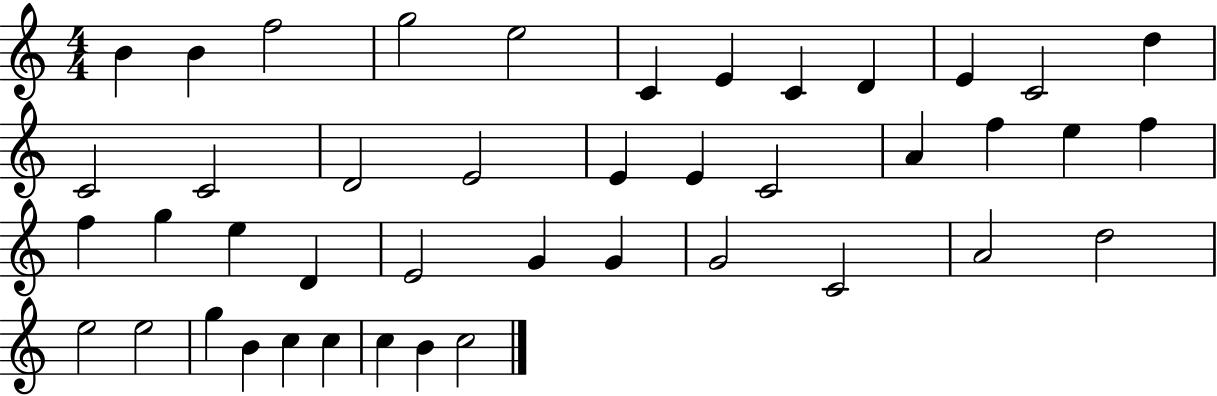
B4/q B4/q F5/h G5/h E5/h C4/q E4/q C4/q D4/q E4/q C4/h D5/q C4/h C4/h D4/h E4/h E4/q E4/q C4/h A4/q F5/q E5/q F5/q F5/q G5/q E5/q D4/q E4/h G4/q G4/q G4/h C4/h A4/h D5/h E5/h E5/h G5/q B4/q C5/q C5/q C5/q B4/q C5/h